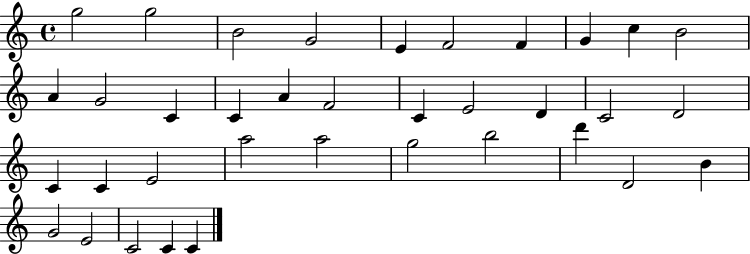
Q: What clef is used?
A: treble